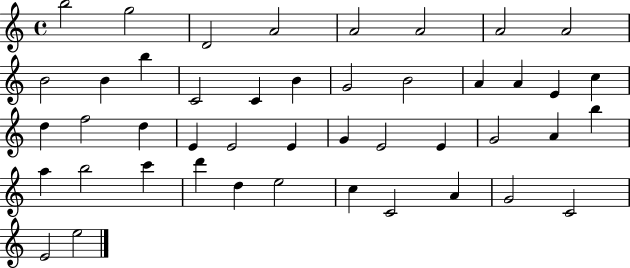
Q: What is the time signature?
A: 4/4